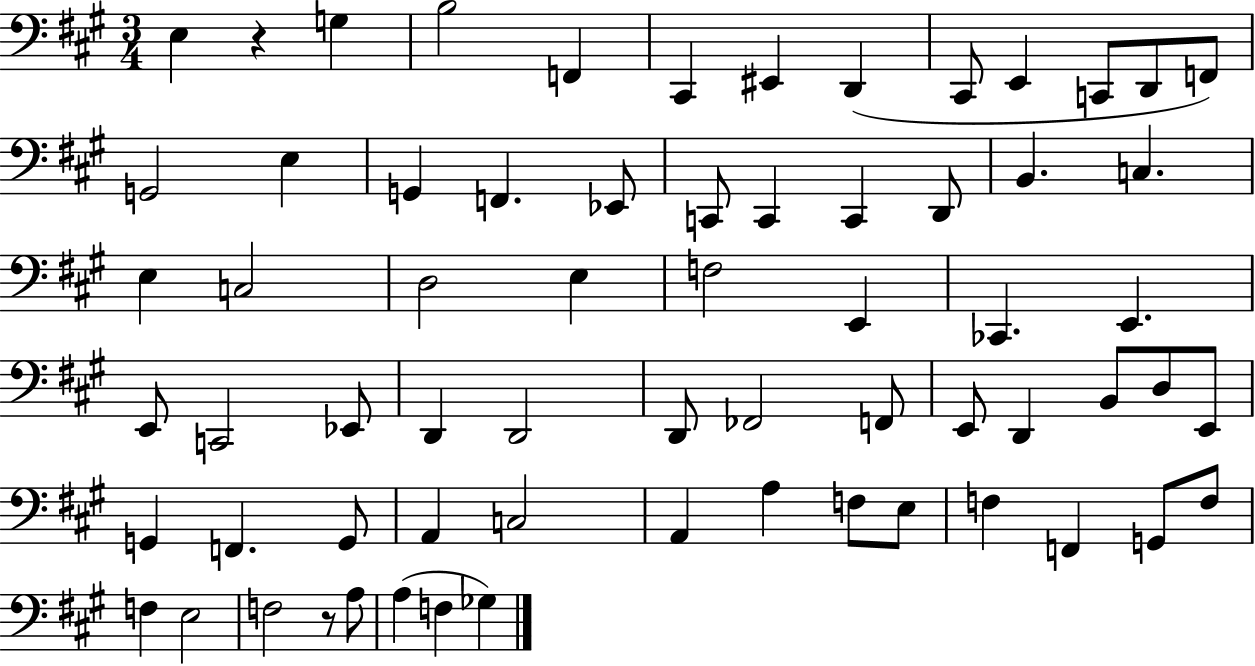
E3/q R/q G3/q B3/h F2/q C#2/q E#2/q D2/q C#2/e E2/q C2/e D2/e F2/e G2/h E3/q G2/q F2/q. Eb2/e C2/e C2/q C2/q D2/e B2/q. C3/q. E3/q C3/h D3/h E3/q F3/h E2/q Cb2/q. E2/q. E2/e C2/h Eb2/e D2/q D2/h D2/e Fb2/h F2/e E2/e D2/q B2/e D3/e E2/e G2/q F2/q. G2/e A2/q C3/h A2/q A3/q F3/e E3/e F3/q F2/q G2/e F3/e F3/q E3/h F3/h R/e A3/e A3/q F3/q Gb3/q